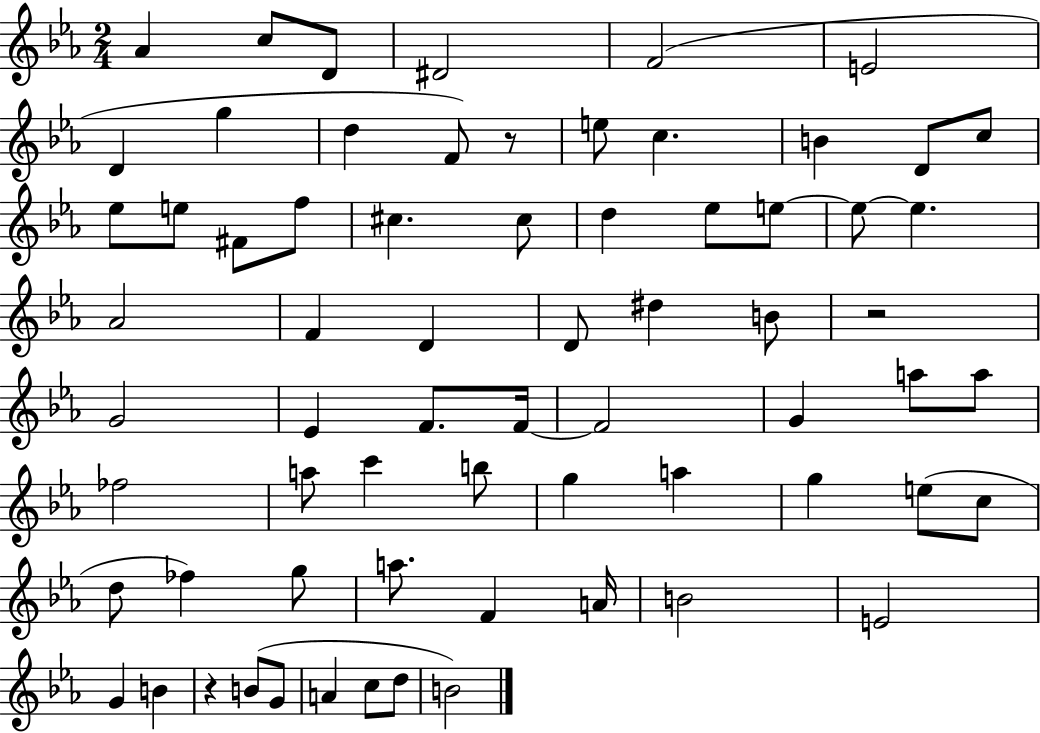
{
  \clef treble
  \numericTimeSignature
  \time 2/4
  \key ees \major
  aes'4 c''8 d'8 | dis'2 | f'2( | e'2 | \break d'4 g''4 | d''4 f'8) r8 | e''8 c''4. | b'4 d'8 c''8 | \break ees''8 e''8 fis'8 f''8 | cis''4. cis''8 | d''4 ees''8 e''8~ | e''8~ e''4. | \break aes'2 | f'4 d'4 | d'8 dis''4 b'8 | r2 | \break g'2 | ees'4 f'8. f'16~ | f'2 | g'4 a''8 a''8 | \break fes''2 | a''8 c'''4 b''8 | g''4 a''4 | g''4 e''8( c''8 | \break d''8 fes''4) g''8 | a''8. f'4 a'16 | b'2 | e'2 | \break g'4 b'4 | r4 b'8( g'8 | a'4 c''8 d''8 | b'2) | \break \bar "|."
}